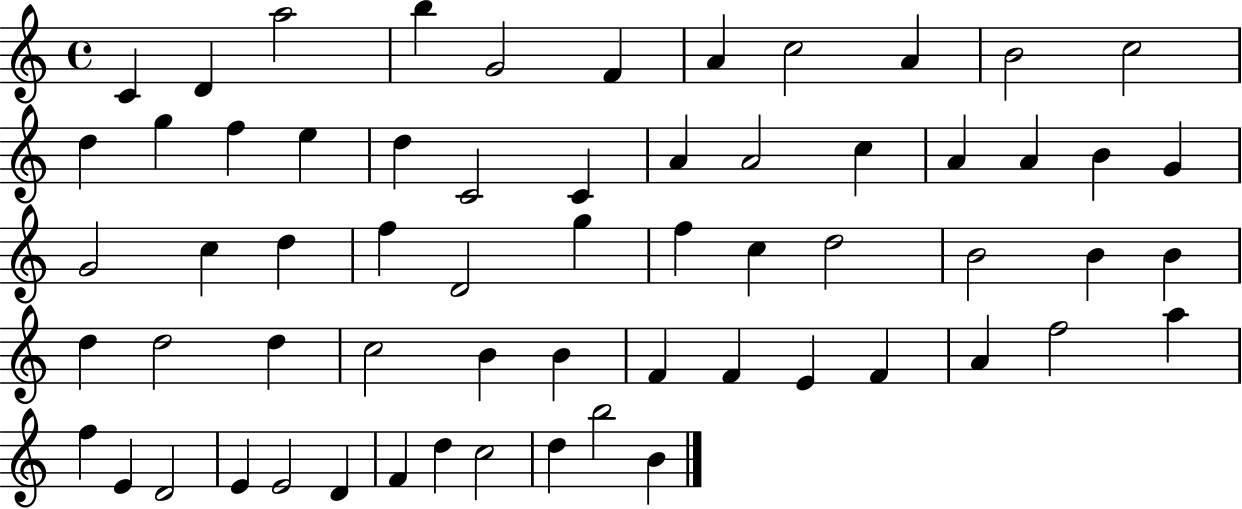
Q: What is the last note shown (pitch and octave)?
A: B4